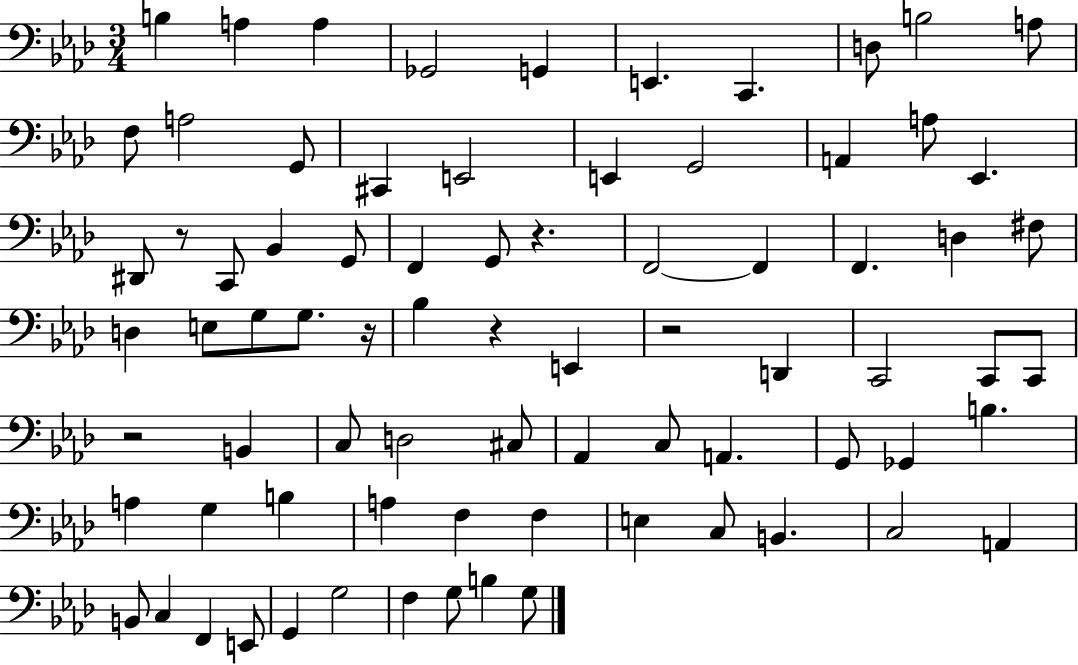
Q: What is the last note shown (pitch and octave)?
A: G3